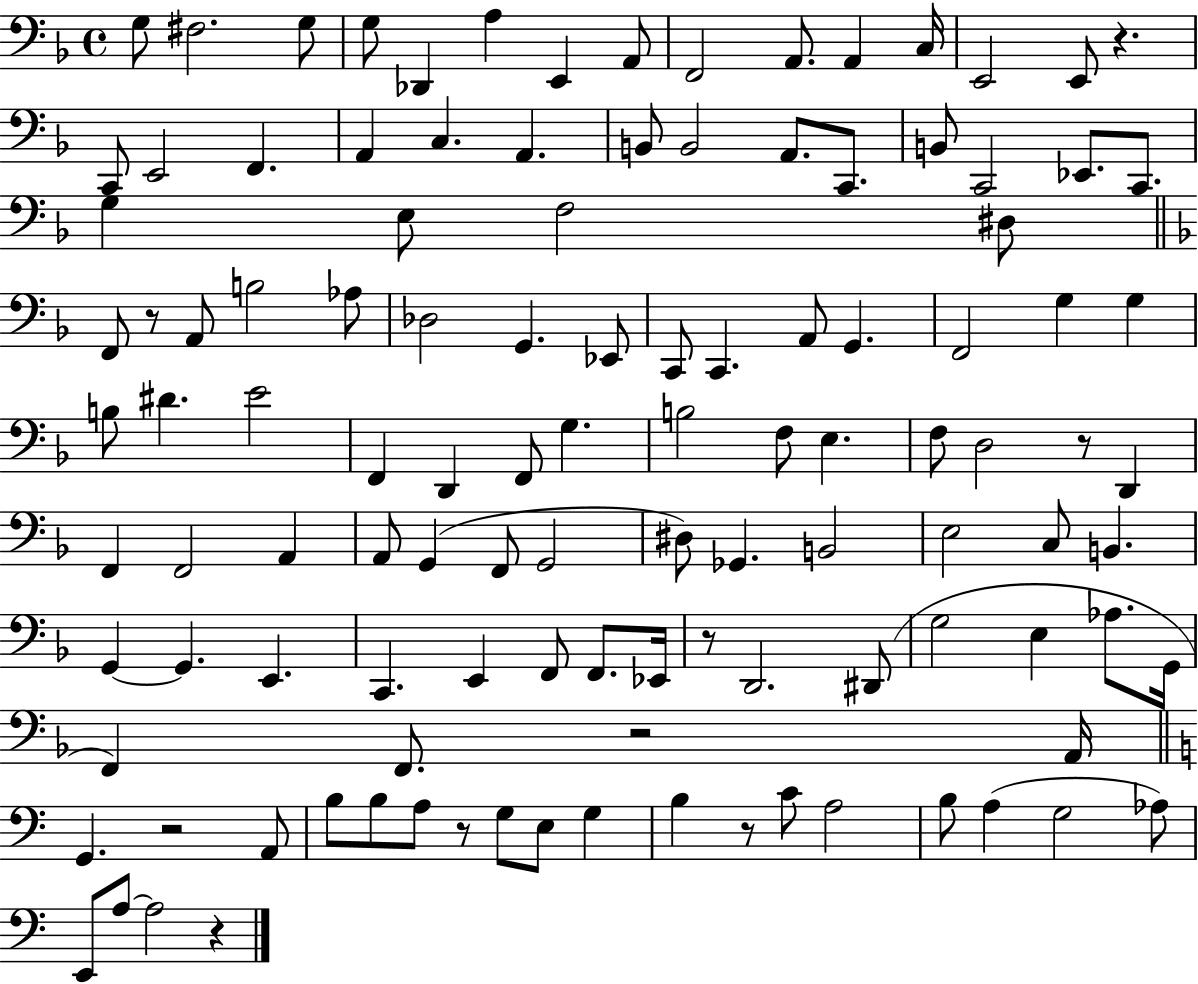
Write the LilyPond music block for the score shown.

{
  \clef bass
  \time 4/4
  \defaultTimeSignature
  \key f \major
  g8 fis2. g8 | g8 des,4 a4 e,4 a,8 | f,2 a,8. a,4 c16 | e,2 e,8 r4. | \break c,8 e,2 f,4. | a,4 c4. a,4. | b,8 b,2 a,8. c,8. | b,8 c,2 ees,8. c,8. | \break g4 e8 f2 dis8 | \bar "||" \break \key f \major f,8 r8 a,8 b2 aes8 | des2 g,4. ees,8 | c,8 c,4. a,8 g,4. | f,2 g4 g4 | \break b8 dis'4. e'2 | f,4 d,4 f,8 g4. | b2 f8 e4. | f8 d2 r8 d,4 | \break f,4 f,2 a,4 | a,8 g,4( f,8 g,2 | dis8) ges,4. b,2 | e2 c8 b,4. | \break g,4~ g,4. e,4. | c,4. e,4 f,8 f,8. ees,16 | r8 d,2. dis,8( | g2 e4 aes8. g,16 | \break f,4) f,8. r2 a,16 | \bar "||" \break \key c \major g,4. r2 a,8 | b8 b8 a8 r8 g8 e8 g4 | b4 r8 c'8 a2 | b8 a4( g2 aes8) | \break e,8 a8~ a2 r4 | \bar "|."
}